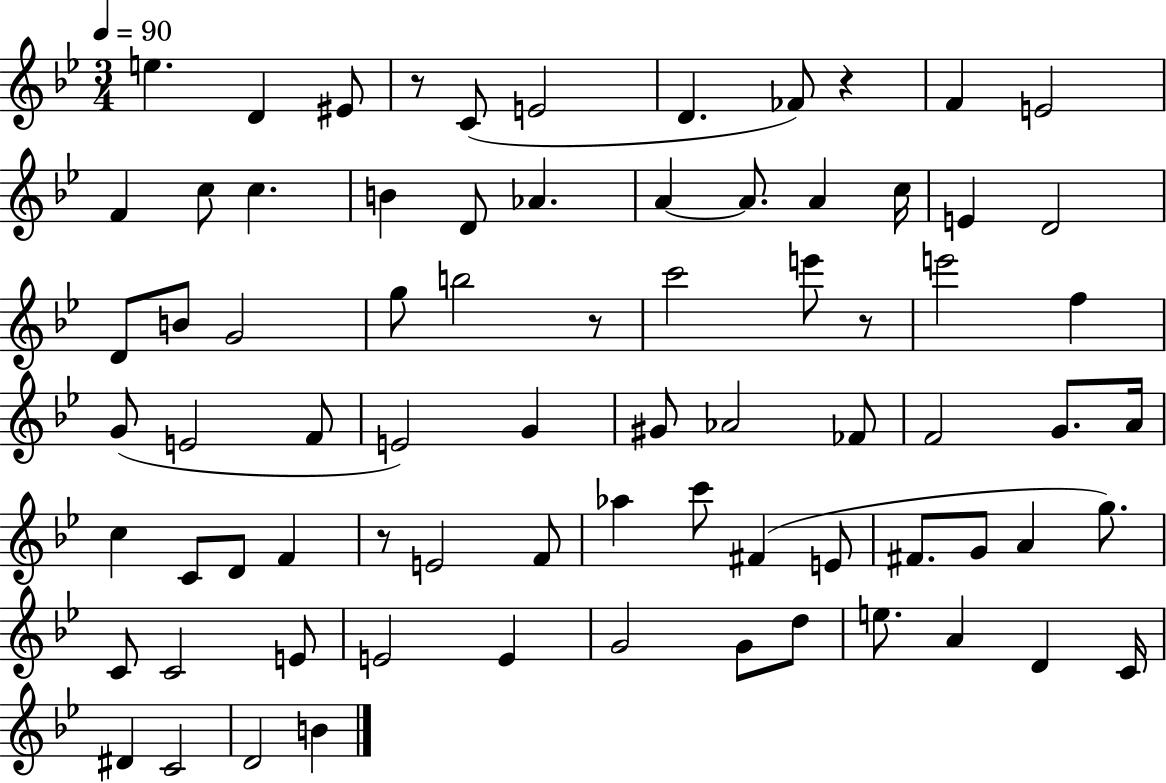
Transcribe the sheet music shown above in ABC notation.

X:1
T:
M:3/4
L:1/8
Q:1/4=90
K:Bb
=e3 D2 ^E | z (C =E4 | D3 _F) z2 | F2 =E4 |
F2 c c3 | =B2 D _A3 | A2- A3/2 A2 c/2 | =E2 D4 |
D =B G4 | g =b4 z | c'4 =e' z | =e'4 f2 |
(G =E4 F | =E4) G2 | ^G _A4 _F | F4 G3/2 A/2 |
c2 C D F2 | z =E4 F | _a2 c' (^F2 =E | ^F3/2 G A2 g3/2) |
C C4 =E | =E4 =E2 | G4 G d | =e3/2 A2 D2 C/2 |
^D2 C4 | D4 =B2 |]